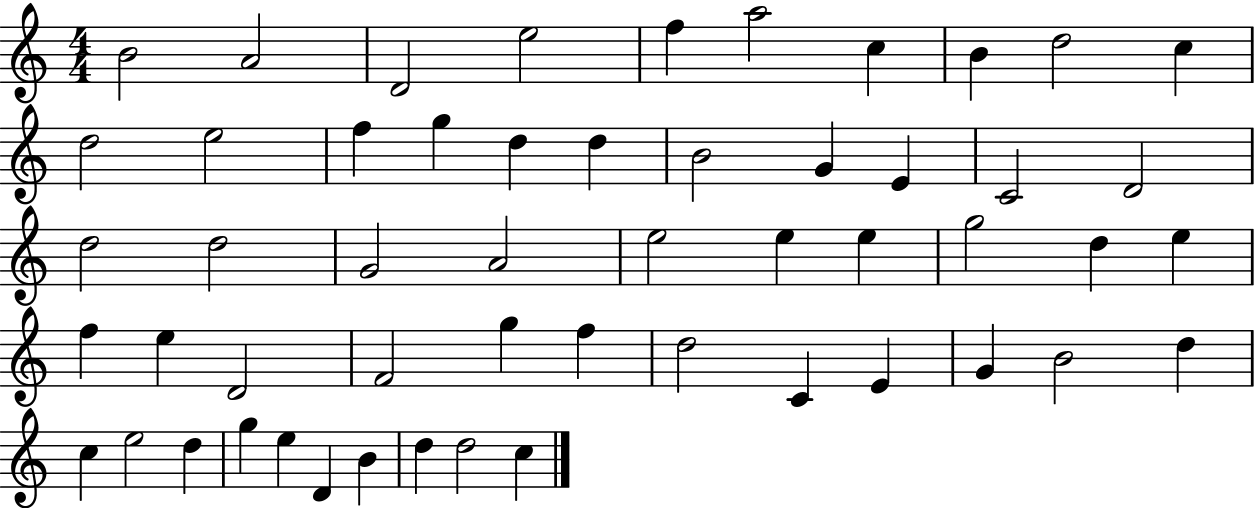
B4/h A4/h D4/h E5/h F5/q A5/h C5/q B4/q D5/h C5/q D5/h E5/h F5/q G5/q D5/q D5/q B4/h G4/q E4/q C4/h D4/h D5/h D5/h G4/h A4/h E5/h E5/q E5/q G5/h D5/q E5/q F5/q E5/q D4/h F4/h G5/q F5/q D5/h C4/q E4/q G4/q B4/h D5/q C5/q E5/h D5/q G5/q E5/q D4/q B4/q D5/q D5/h C5/q